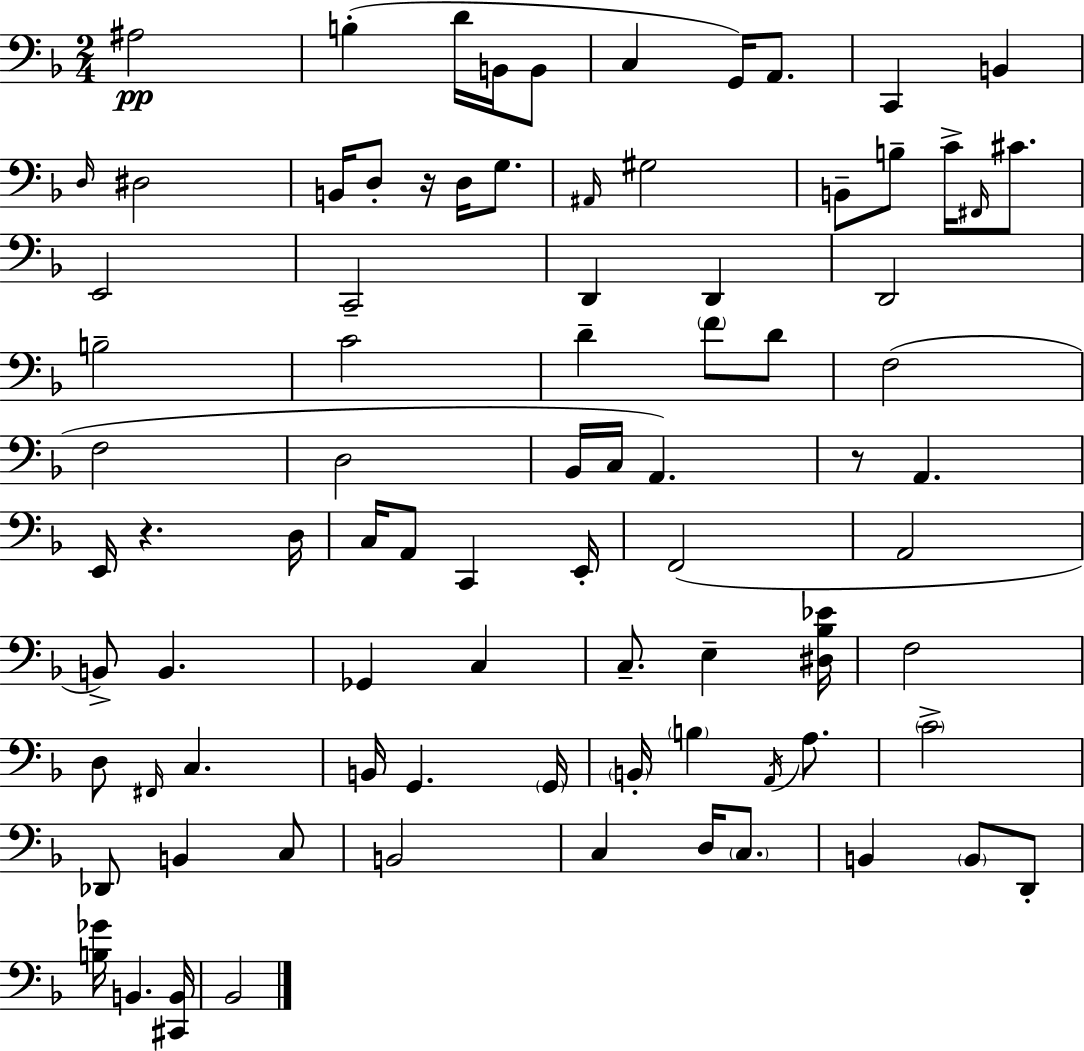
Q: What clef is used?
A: bass